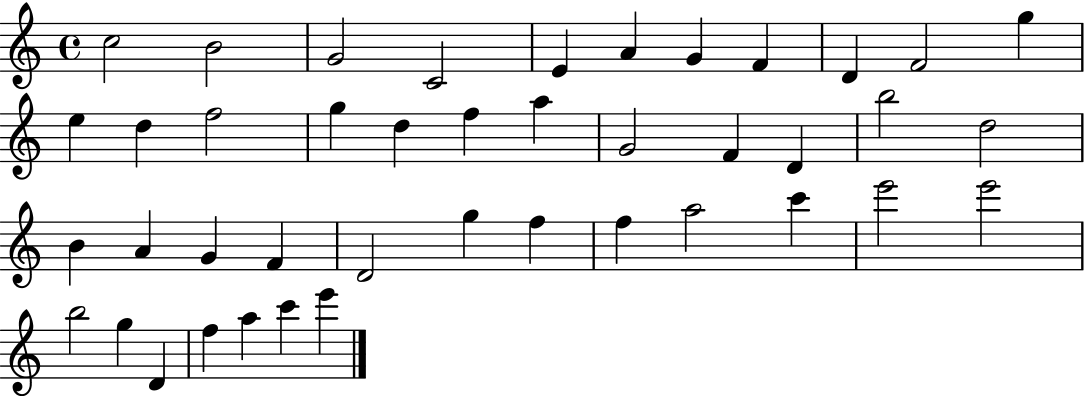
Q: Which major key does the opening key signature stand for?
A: C major